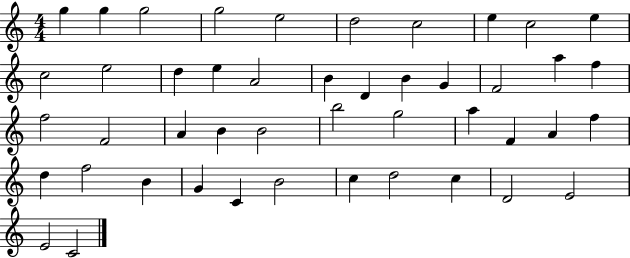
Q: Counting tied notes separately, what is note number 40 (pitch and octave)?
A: C5